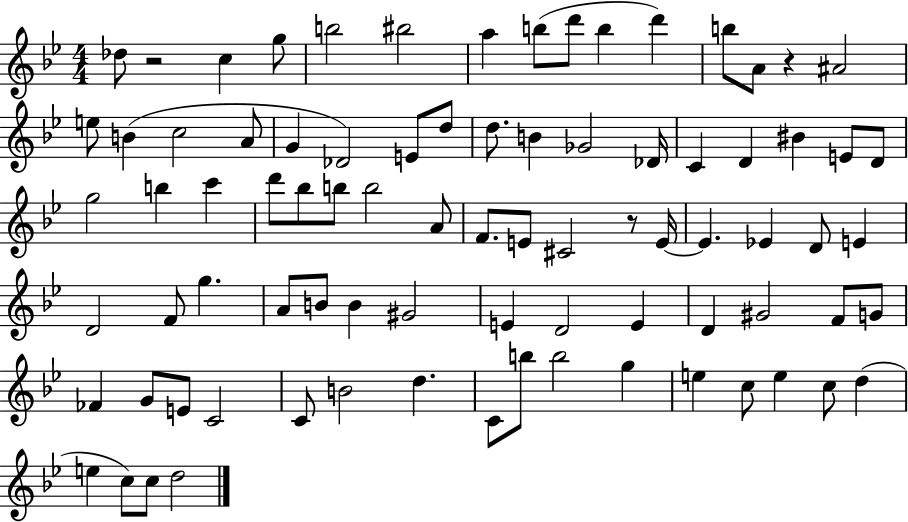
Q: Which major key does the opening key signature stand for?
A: Bb major